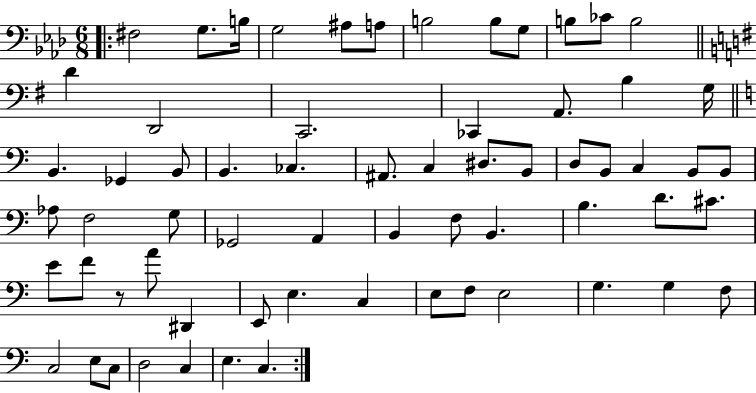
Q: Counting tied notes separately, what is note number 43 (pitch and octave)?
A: D4